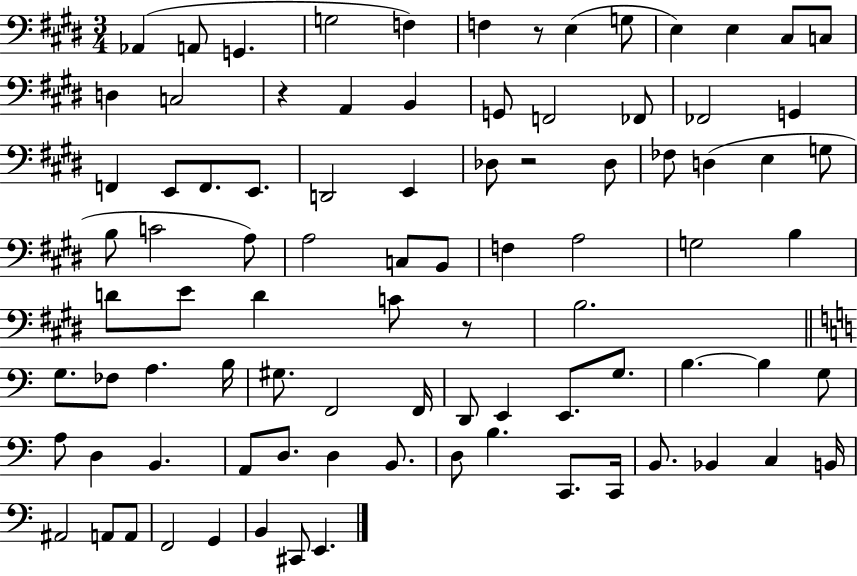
Ab2/q A2/e G2/q. G3/h F3/q F3/q R/e E3/q G3/e E3/q E3/q C#3/e C3/e D3/q C3/h R/q A2/q B2/q G2/e F2/h Fb2/e Fb2/h G2/q F2/q E2/e F2/e. E2/e. D2/h E2/q Db3/e R/h Db3/e Fb3/e D3/q E3/q G3/e B3/e C4/h A3/e A3/h C3/e B2/e F3/q A3/h G3/h B3/q D4/e E4/e D4/q C4/e R/e B3/h. G3/e. Fb3/e A3/q. B3/s G#3/e. F2/h F2/s D2/e E2/q E2/e. G3/e. B3/q. B3/q G3/e A3/e D3/q B2/q. A2/e D3/e. D3/q B2/e. D3/e B3/q. C2/e. C2/s B2/e. Bb2/q C3/q B2/s A#2/h A2/e A2/e F2/h G2/q B2/q C#2/e E2/q.